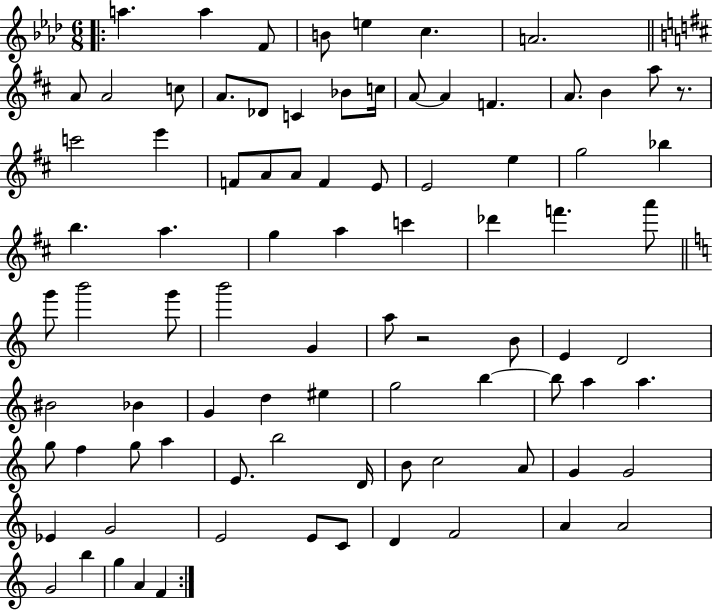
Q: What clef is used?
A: treble